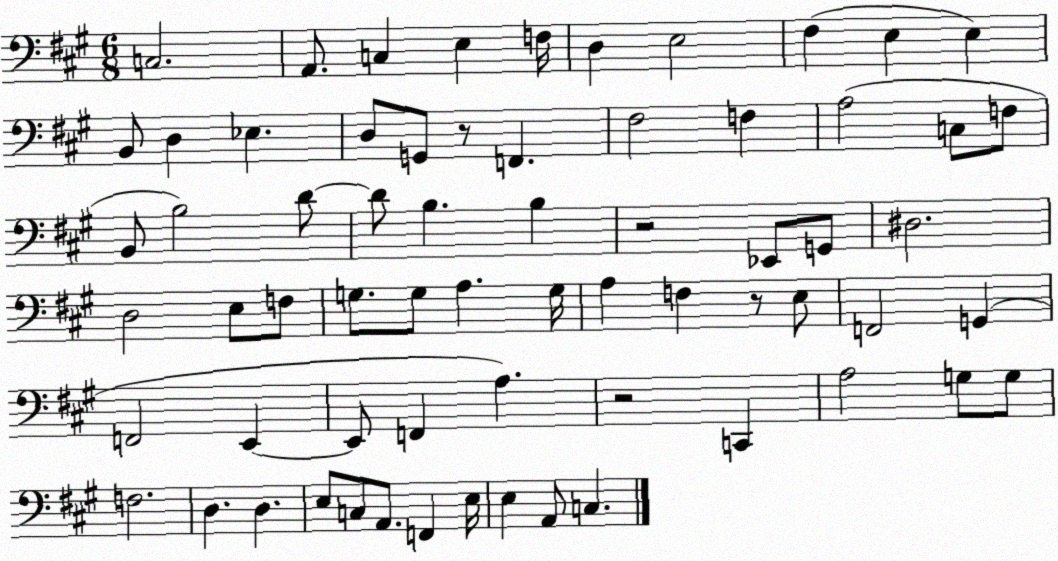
X:1
T:
M:6/8
L:1/8
K:A clef=bass
=C,6 | A,,3/2 =C,2 E,2 =F,/2 | D,2 E,4 | (F,2 E,2 E,2) |
B,, D,2 _E,3 | D, =G,, z =F,,3 | F,4 =F,2 | (A,4 =C, =F, |
B,, B,4) D- | D B,3 B,2 | z4 _E,, =G,, | ^D,6 |
D,4 E, =F, | =G,3/2 =G, A,3 =G,/2 | A,2 =F,2 z E, | =F,,4 (=G,,2 |
=F,,4 E,,2- | E,, =F,,2 A,3) | z4 =C,,2 | A,4 =G, =G, |
=F,6 | D,3 D,3 | E, =C, A,,3/2 =F,,2 E,/2 | E,2 A,, =C,3 |]